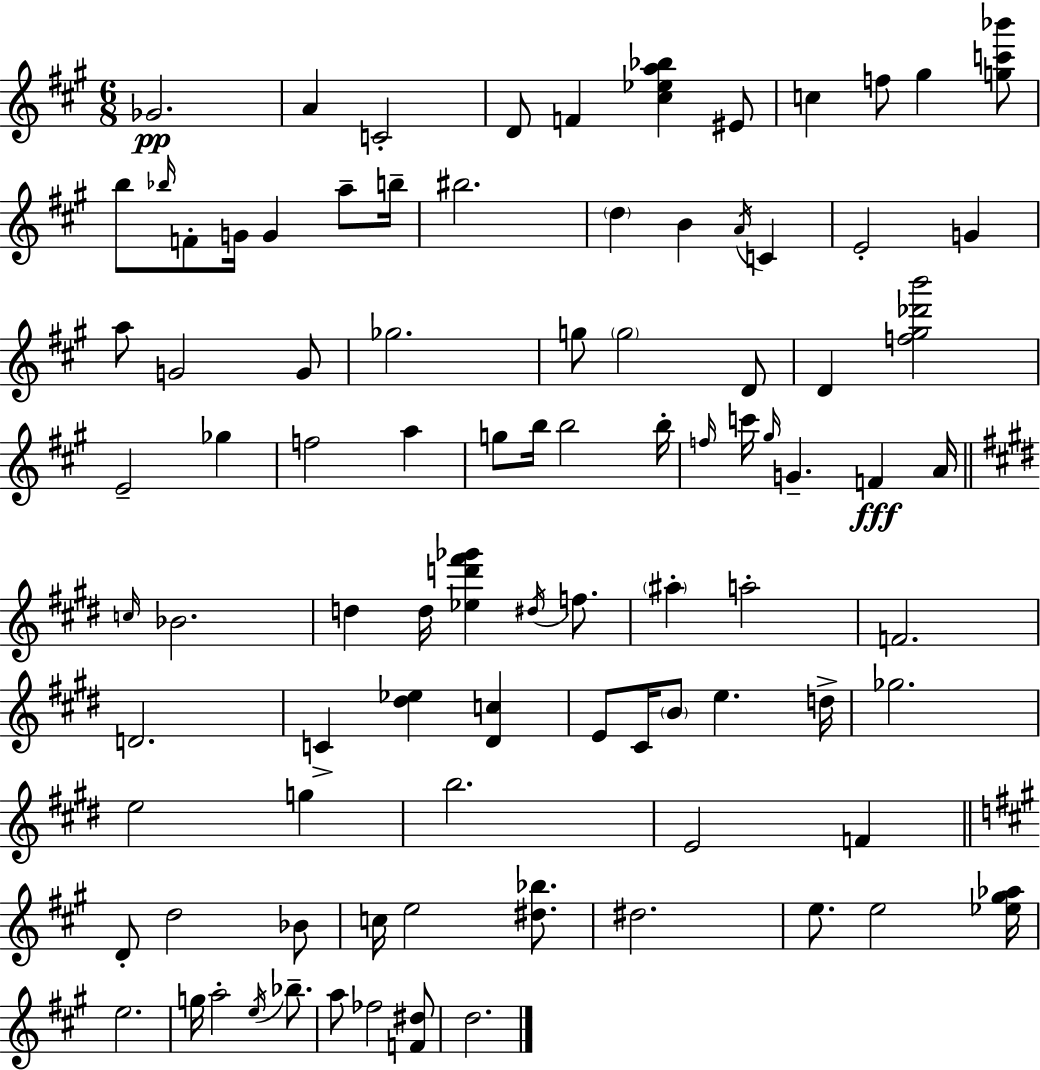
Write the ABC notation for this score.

X:1
T:
M:6/8
L:1/8
K:A
!pp!_G6 | A2 .=C4 | D =F2 [c_ea_b]2 ^E | =c2 =f g2 [=g=c'_b'] |
b {_b/2} .=F =G/2 =G2 !tenuto!a !tenuto!=b/2 | ^b6 | d2 B2 {/A/2} =C2 | .E4 =G2 |
a =G4 =G | _g6 | =g =g4 D | D2 [=fg_d'b']4 |
!tenuto!E4 _g2 | =f4 a2 | =g b/2 b4 .b/2 | {=f/2} =c'/2 {g/2} !tenuto!=G3 !fff!=F2 A/2 ||
K:E
{=c/2} _B6 | =d2 =d/2 [_e=d'f'_g']2 {/^d/2} =f3/2 | .^a2 .=a4 | =F6 |
=D6 | !accent!=C2 [d_e]2 [D=c]2 | E C/2 B e3 !accent!=d/2 | _g6 |
e4 =g2 | b6 | E4 =F2 ||
K:A
.D d4 _B | =c/2 e4 [^d_b]3/2 | ^d6 | e3/2 e4 [_eg_a]/2 |
e6 | =g/2 .a4 {/e/2} !tenuto!_b3/2 | a _f4 [=F^d] | d6 |]